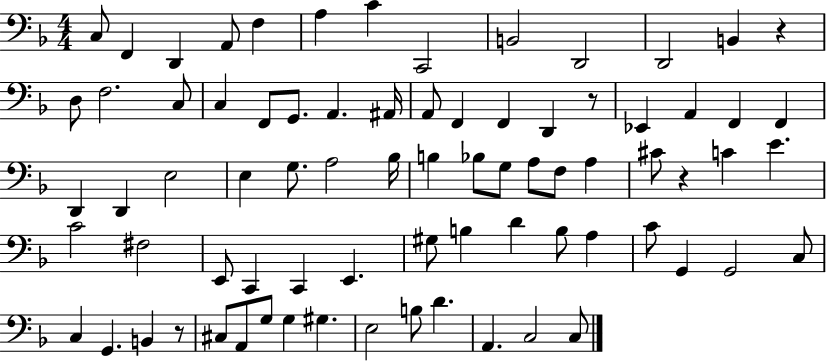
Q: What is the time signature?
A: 4/4